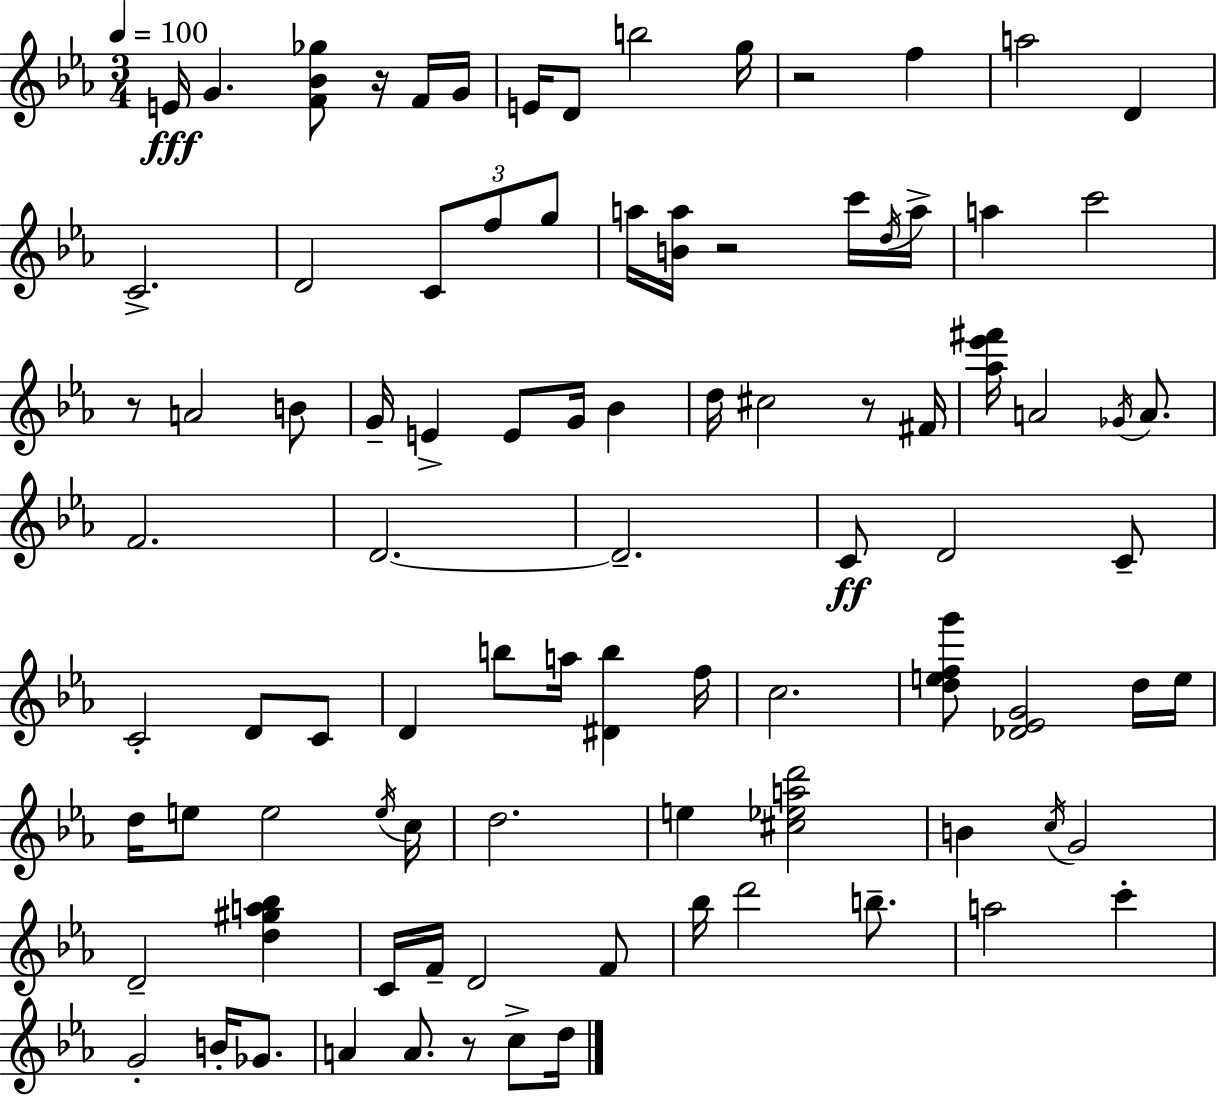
E4/s G4/q. [F4,Bb4,Gb5]/e R/s F4/s G4/s E4/s D4/e B5/h G5/s R/h F5/q A5/h D4/q C4/h. D4/h 3(C4/e F5/e G5/e) A5/s [B4,A5]/s R/h C6/s {D5/s} A5/s A5/q C6/h R/e A4/h B4/e G4/s E4/q E4/e G4/s Bb4/q D5/s C#5/h R/e F#4/s [Ab5,Eb6,F#6]/s A4/h {Gb4/s} A4/e. F4/h. D4/h. D4/h. C4/e D4/h C4/e C4/h D4/e C4/e D4/q B5/e A5/s [D#4,B5]/q F5/s C5/h. [D5,E5,F5,G6]/e [Db4,Eb4,G4]/h D5/s E5/s D5/s E5/e E5/h {E5/s} C5/s D5/h. E5/q [C#5,Eb5,A5,D6]/h B4/q {C5/s} G4/h D4/h [D5,G#5,A5,Bb5]/q C4/s F4/s D4/h F4/e Bb5/s D6/h B5/e. A5/h C6/q G4/h B4/s Gb4/e. A4/q A4/e. R/e C5/e D5/s